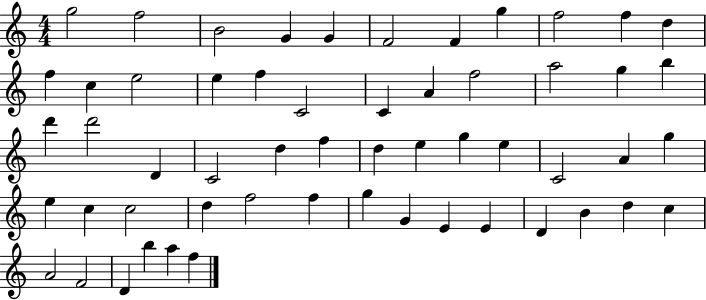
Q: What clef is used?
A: treble